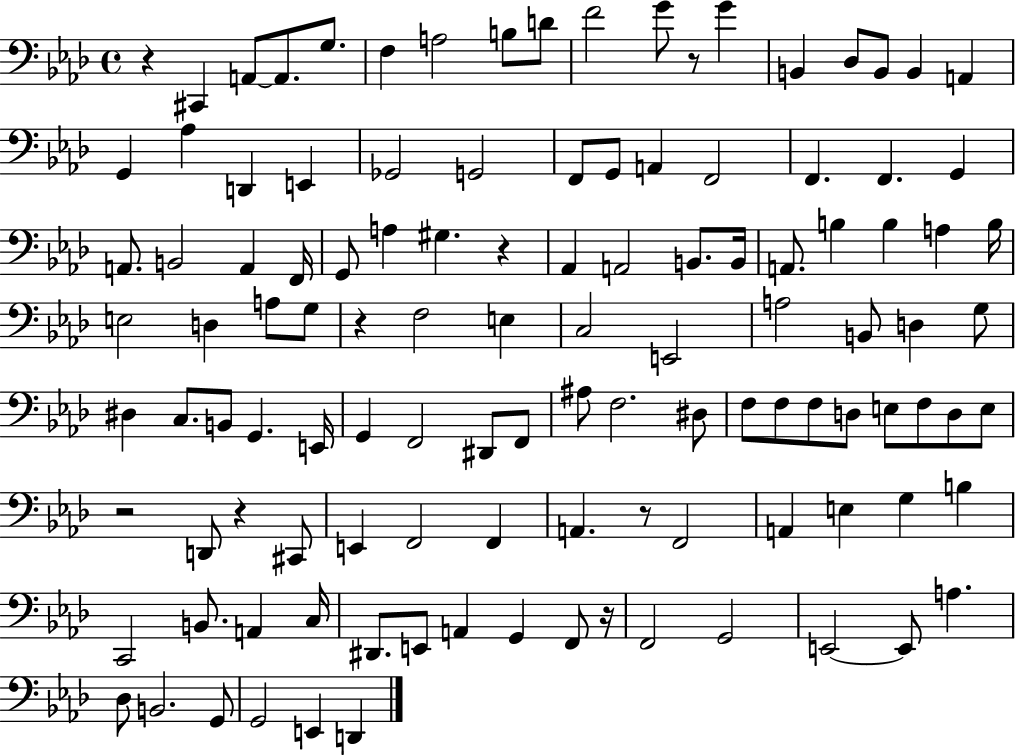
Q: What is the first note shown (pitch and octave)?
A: C#2